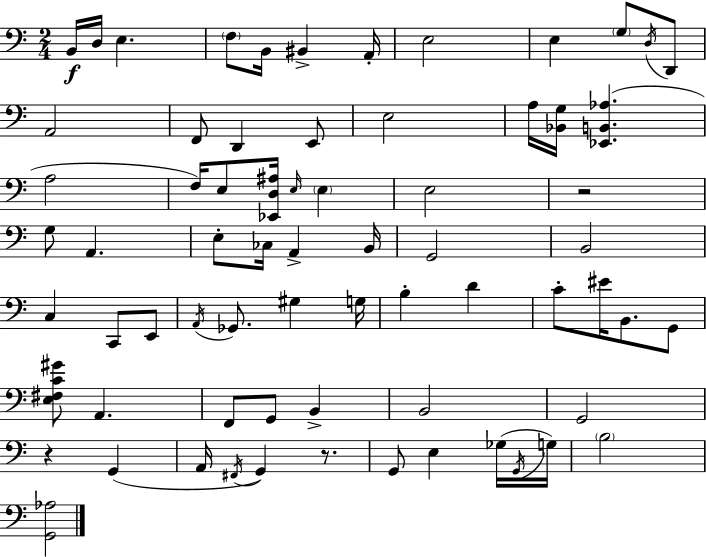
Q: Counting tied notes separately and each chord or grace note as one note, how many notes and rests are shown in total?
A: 69